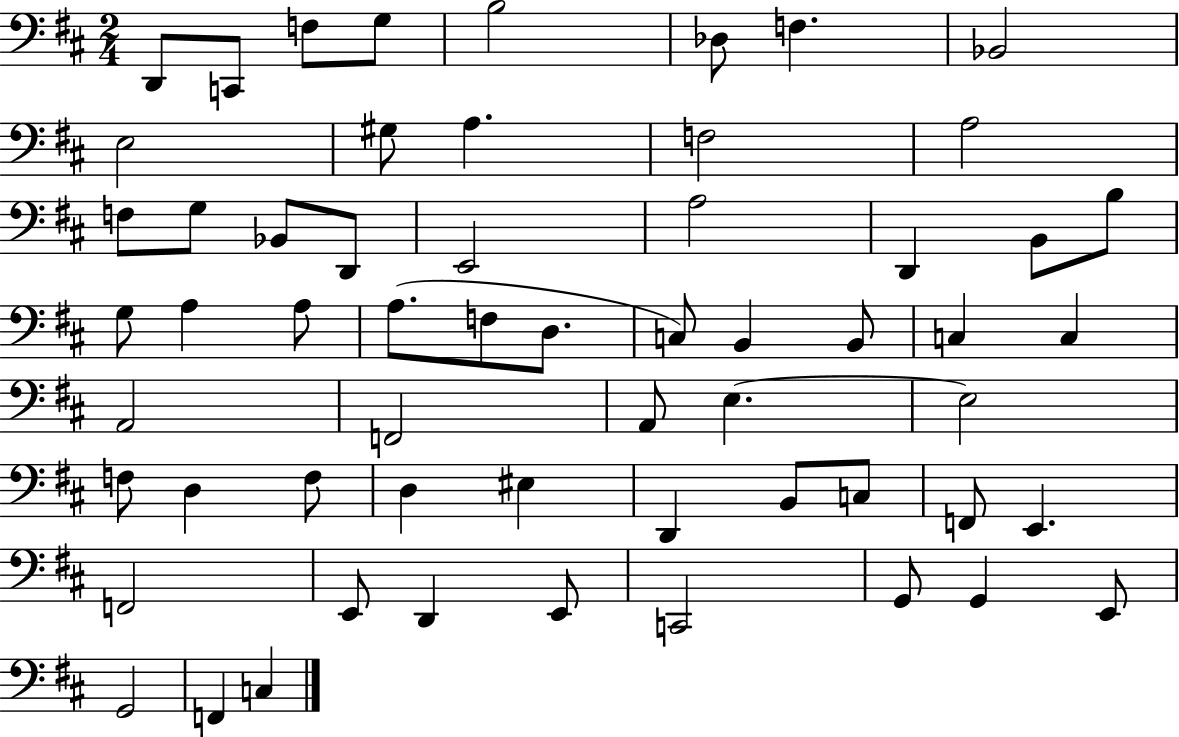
{
  \clef bass
  \numericTimeSignature
  \time 2/4
  \key d \major
  d,8 c,8 f8 g8 | b2 | des8 f4. | bes,2 | \break e2 | gis8 a4. | f2 | a2 | \break f8 g8 bes,8 d,8 | e,2 | a2 | d,4 b,8 b8 | \break g8 a4 a8 | a8.( f8 d8. | c8) b,4 b,8 | c4 c4 | \break a,2 | f,2 | a,8 e4.~ | e2 | \break f8 d4 f8 | d4 eis4 | d,4 b,8 c8 | f,8 e,4. | \break f,2 | e,8 d,4 e,8 | c,2 | g,8 g,4 e,8 | \break g,2 | f,4 c4 | \bar "|."
}